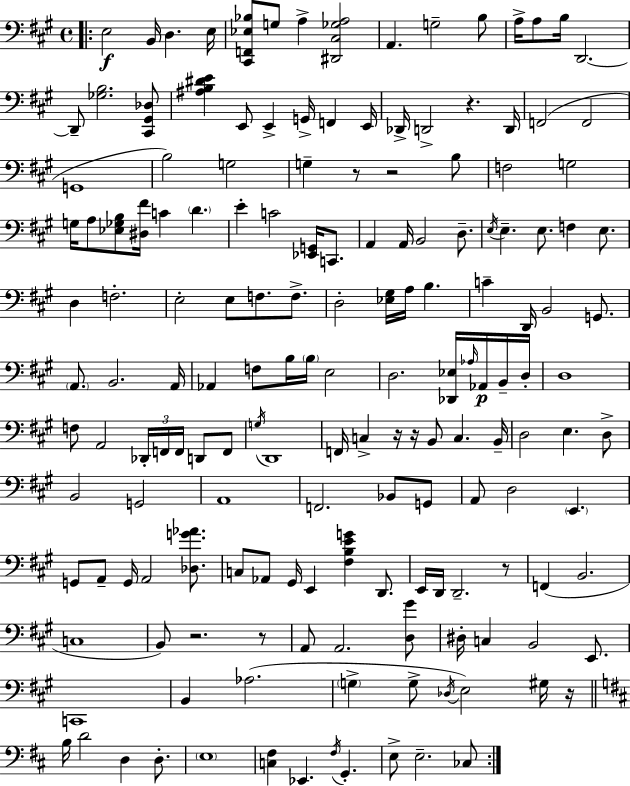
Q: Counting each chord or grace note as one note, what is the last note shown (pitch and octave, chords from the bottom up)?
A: Cb3